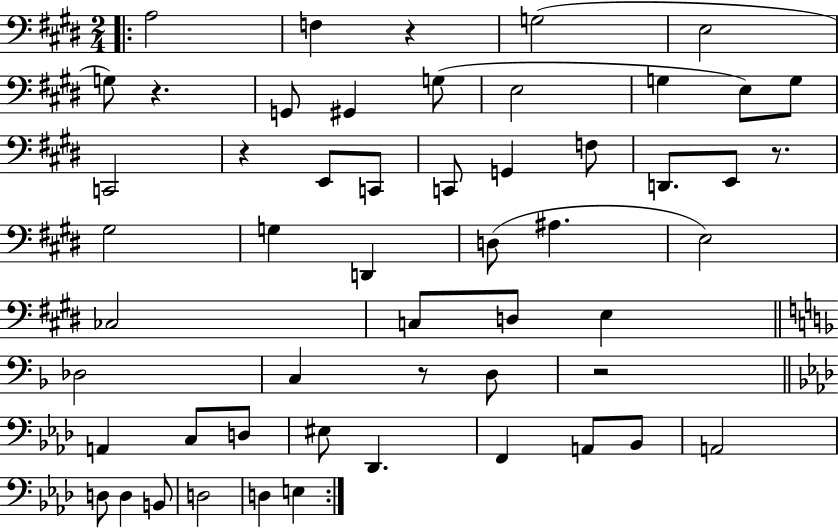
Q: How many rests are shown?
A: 6